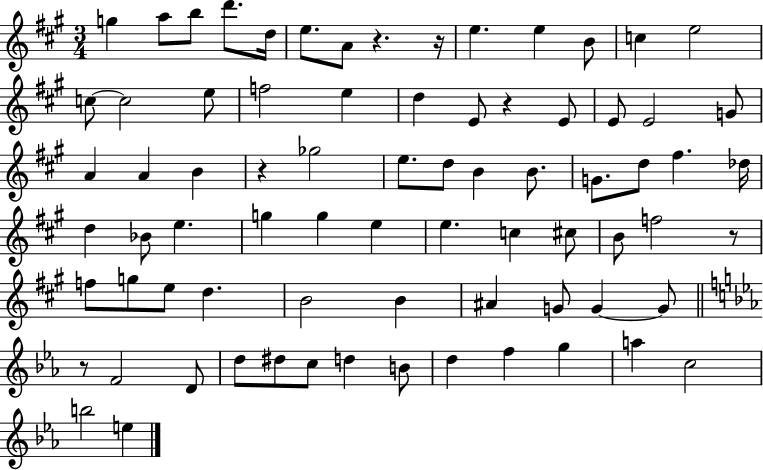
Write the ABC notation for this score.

X:1
T:
M:3/4
L:1/8
K:A
=g2 a b d'3/2 d/2 | e3/2 A z3 z/2 | e3 e2 B | =c2 e4 |
=c- =c4 e | =f4 e2 | d2 E z2 E | E E4 =G |
A2 A2 B2 | z2 _g4 | e3/2 d B2 B3/2 | =G3/2 d f3 _d/2 |
d2 _B e3 | =g2 =g2 e2 | e3 =c2 ^c | B =f4 z |
=f =g e d3 | B4 B2 | ^A2 =G =G2- =G ||
K:Eb
z F4 D | d ^d c =d2 =B | d2 f2 g2 | =a2 c4 |
=b4 =e2 |]